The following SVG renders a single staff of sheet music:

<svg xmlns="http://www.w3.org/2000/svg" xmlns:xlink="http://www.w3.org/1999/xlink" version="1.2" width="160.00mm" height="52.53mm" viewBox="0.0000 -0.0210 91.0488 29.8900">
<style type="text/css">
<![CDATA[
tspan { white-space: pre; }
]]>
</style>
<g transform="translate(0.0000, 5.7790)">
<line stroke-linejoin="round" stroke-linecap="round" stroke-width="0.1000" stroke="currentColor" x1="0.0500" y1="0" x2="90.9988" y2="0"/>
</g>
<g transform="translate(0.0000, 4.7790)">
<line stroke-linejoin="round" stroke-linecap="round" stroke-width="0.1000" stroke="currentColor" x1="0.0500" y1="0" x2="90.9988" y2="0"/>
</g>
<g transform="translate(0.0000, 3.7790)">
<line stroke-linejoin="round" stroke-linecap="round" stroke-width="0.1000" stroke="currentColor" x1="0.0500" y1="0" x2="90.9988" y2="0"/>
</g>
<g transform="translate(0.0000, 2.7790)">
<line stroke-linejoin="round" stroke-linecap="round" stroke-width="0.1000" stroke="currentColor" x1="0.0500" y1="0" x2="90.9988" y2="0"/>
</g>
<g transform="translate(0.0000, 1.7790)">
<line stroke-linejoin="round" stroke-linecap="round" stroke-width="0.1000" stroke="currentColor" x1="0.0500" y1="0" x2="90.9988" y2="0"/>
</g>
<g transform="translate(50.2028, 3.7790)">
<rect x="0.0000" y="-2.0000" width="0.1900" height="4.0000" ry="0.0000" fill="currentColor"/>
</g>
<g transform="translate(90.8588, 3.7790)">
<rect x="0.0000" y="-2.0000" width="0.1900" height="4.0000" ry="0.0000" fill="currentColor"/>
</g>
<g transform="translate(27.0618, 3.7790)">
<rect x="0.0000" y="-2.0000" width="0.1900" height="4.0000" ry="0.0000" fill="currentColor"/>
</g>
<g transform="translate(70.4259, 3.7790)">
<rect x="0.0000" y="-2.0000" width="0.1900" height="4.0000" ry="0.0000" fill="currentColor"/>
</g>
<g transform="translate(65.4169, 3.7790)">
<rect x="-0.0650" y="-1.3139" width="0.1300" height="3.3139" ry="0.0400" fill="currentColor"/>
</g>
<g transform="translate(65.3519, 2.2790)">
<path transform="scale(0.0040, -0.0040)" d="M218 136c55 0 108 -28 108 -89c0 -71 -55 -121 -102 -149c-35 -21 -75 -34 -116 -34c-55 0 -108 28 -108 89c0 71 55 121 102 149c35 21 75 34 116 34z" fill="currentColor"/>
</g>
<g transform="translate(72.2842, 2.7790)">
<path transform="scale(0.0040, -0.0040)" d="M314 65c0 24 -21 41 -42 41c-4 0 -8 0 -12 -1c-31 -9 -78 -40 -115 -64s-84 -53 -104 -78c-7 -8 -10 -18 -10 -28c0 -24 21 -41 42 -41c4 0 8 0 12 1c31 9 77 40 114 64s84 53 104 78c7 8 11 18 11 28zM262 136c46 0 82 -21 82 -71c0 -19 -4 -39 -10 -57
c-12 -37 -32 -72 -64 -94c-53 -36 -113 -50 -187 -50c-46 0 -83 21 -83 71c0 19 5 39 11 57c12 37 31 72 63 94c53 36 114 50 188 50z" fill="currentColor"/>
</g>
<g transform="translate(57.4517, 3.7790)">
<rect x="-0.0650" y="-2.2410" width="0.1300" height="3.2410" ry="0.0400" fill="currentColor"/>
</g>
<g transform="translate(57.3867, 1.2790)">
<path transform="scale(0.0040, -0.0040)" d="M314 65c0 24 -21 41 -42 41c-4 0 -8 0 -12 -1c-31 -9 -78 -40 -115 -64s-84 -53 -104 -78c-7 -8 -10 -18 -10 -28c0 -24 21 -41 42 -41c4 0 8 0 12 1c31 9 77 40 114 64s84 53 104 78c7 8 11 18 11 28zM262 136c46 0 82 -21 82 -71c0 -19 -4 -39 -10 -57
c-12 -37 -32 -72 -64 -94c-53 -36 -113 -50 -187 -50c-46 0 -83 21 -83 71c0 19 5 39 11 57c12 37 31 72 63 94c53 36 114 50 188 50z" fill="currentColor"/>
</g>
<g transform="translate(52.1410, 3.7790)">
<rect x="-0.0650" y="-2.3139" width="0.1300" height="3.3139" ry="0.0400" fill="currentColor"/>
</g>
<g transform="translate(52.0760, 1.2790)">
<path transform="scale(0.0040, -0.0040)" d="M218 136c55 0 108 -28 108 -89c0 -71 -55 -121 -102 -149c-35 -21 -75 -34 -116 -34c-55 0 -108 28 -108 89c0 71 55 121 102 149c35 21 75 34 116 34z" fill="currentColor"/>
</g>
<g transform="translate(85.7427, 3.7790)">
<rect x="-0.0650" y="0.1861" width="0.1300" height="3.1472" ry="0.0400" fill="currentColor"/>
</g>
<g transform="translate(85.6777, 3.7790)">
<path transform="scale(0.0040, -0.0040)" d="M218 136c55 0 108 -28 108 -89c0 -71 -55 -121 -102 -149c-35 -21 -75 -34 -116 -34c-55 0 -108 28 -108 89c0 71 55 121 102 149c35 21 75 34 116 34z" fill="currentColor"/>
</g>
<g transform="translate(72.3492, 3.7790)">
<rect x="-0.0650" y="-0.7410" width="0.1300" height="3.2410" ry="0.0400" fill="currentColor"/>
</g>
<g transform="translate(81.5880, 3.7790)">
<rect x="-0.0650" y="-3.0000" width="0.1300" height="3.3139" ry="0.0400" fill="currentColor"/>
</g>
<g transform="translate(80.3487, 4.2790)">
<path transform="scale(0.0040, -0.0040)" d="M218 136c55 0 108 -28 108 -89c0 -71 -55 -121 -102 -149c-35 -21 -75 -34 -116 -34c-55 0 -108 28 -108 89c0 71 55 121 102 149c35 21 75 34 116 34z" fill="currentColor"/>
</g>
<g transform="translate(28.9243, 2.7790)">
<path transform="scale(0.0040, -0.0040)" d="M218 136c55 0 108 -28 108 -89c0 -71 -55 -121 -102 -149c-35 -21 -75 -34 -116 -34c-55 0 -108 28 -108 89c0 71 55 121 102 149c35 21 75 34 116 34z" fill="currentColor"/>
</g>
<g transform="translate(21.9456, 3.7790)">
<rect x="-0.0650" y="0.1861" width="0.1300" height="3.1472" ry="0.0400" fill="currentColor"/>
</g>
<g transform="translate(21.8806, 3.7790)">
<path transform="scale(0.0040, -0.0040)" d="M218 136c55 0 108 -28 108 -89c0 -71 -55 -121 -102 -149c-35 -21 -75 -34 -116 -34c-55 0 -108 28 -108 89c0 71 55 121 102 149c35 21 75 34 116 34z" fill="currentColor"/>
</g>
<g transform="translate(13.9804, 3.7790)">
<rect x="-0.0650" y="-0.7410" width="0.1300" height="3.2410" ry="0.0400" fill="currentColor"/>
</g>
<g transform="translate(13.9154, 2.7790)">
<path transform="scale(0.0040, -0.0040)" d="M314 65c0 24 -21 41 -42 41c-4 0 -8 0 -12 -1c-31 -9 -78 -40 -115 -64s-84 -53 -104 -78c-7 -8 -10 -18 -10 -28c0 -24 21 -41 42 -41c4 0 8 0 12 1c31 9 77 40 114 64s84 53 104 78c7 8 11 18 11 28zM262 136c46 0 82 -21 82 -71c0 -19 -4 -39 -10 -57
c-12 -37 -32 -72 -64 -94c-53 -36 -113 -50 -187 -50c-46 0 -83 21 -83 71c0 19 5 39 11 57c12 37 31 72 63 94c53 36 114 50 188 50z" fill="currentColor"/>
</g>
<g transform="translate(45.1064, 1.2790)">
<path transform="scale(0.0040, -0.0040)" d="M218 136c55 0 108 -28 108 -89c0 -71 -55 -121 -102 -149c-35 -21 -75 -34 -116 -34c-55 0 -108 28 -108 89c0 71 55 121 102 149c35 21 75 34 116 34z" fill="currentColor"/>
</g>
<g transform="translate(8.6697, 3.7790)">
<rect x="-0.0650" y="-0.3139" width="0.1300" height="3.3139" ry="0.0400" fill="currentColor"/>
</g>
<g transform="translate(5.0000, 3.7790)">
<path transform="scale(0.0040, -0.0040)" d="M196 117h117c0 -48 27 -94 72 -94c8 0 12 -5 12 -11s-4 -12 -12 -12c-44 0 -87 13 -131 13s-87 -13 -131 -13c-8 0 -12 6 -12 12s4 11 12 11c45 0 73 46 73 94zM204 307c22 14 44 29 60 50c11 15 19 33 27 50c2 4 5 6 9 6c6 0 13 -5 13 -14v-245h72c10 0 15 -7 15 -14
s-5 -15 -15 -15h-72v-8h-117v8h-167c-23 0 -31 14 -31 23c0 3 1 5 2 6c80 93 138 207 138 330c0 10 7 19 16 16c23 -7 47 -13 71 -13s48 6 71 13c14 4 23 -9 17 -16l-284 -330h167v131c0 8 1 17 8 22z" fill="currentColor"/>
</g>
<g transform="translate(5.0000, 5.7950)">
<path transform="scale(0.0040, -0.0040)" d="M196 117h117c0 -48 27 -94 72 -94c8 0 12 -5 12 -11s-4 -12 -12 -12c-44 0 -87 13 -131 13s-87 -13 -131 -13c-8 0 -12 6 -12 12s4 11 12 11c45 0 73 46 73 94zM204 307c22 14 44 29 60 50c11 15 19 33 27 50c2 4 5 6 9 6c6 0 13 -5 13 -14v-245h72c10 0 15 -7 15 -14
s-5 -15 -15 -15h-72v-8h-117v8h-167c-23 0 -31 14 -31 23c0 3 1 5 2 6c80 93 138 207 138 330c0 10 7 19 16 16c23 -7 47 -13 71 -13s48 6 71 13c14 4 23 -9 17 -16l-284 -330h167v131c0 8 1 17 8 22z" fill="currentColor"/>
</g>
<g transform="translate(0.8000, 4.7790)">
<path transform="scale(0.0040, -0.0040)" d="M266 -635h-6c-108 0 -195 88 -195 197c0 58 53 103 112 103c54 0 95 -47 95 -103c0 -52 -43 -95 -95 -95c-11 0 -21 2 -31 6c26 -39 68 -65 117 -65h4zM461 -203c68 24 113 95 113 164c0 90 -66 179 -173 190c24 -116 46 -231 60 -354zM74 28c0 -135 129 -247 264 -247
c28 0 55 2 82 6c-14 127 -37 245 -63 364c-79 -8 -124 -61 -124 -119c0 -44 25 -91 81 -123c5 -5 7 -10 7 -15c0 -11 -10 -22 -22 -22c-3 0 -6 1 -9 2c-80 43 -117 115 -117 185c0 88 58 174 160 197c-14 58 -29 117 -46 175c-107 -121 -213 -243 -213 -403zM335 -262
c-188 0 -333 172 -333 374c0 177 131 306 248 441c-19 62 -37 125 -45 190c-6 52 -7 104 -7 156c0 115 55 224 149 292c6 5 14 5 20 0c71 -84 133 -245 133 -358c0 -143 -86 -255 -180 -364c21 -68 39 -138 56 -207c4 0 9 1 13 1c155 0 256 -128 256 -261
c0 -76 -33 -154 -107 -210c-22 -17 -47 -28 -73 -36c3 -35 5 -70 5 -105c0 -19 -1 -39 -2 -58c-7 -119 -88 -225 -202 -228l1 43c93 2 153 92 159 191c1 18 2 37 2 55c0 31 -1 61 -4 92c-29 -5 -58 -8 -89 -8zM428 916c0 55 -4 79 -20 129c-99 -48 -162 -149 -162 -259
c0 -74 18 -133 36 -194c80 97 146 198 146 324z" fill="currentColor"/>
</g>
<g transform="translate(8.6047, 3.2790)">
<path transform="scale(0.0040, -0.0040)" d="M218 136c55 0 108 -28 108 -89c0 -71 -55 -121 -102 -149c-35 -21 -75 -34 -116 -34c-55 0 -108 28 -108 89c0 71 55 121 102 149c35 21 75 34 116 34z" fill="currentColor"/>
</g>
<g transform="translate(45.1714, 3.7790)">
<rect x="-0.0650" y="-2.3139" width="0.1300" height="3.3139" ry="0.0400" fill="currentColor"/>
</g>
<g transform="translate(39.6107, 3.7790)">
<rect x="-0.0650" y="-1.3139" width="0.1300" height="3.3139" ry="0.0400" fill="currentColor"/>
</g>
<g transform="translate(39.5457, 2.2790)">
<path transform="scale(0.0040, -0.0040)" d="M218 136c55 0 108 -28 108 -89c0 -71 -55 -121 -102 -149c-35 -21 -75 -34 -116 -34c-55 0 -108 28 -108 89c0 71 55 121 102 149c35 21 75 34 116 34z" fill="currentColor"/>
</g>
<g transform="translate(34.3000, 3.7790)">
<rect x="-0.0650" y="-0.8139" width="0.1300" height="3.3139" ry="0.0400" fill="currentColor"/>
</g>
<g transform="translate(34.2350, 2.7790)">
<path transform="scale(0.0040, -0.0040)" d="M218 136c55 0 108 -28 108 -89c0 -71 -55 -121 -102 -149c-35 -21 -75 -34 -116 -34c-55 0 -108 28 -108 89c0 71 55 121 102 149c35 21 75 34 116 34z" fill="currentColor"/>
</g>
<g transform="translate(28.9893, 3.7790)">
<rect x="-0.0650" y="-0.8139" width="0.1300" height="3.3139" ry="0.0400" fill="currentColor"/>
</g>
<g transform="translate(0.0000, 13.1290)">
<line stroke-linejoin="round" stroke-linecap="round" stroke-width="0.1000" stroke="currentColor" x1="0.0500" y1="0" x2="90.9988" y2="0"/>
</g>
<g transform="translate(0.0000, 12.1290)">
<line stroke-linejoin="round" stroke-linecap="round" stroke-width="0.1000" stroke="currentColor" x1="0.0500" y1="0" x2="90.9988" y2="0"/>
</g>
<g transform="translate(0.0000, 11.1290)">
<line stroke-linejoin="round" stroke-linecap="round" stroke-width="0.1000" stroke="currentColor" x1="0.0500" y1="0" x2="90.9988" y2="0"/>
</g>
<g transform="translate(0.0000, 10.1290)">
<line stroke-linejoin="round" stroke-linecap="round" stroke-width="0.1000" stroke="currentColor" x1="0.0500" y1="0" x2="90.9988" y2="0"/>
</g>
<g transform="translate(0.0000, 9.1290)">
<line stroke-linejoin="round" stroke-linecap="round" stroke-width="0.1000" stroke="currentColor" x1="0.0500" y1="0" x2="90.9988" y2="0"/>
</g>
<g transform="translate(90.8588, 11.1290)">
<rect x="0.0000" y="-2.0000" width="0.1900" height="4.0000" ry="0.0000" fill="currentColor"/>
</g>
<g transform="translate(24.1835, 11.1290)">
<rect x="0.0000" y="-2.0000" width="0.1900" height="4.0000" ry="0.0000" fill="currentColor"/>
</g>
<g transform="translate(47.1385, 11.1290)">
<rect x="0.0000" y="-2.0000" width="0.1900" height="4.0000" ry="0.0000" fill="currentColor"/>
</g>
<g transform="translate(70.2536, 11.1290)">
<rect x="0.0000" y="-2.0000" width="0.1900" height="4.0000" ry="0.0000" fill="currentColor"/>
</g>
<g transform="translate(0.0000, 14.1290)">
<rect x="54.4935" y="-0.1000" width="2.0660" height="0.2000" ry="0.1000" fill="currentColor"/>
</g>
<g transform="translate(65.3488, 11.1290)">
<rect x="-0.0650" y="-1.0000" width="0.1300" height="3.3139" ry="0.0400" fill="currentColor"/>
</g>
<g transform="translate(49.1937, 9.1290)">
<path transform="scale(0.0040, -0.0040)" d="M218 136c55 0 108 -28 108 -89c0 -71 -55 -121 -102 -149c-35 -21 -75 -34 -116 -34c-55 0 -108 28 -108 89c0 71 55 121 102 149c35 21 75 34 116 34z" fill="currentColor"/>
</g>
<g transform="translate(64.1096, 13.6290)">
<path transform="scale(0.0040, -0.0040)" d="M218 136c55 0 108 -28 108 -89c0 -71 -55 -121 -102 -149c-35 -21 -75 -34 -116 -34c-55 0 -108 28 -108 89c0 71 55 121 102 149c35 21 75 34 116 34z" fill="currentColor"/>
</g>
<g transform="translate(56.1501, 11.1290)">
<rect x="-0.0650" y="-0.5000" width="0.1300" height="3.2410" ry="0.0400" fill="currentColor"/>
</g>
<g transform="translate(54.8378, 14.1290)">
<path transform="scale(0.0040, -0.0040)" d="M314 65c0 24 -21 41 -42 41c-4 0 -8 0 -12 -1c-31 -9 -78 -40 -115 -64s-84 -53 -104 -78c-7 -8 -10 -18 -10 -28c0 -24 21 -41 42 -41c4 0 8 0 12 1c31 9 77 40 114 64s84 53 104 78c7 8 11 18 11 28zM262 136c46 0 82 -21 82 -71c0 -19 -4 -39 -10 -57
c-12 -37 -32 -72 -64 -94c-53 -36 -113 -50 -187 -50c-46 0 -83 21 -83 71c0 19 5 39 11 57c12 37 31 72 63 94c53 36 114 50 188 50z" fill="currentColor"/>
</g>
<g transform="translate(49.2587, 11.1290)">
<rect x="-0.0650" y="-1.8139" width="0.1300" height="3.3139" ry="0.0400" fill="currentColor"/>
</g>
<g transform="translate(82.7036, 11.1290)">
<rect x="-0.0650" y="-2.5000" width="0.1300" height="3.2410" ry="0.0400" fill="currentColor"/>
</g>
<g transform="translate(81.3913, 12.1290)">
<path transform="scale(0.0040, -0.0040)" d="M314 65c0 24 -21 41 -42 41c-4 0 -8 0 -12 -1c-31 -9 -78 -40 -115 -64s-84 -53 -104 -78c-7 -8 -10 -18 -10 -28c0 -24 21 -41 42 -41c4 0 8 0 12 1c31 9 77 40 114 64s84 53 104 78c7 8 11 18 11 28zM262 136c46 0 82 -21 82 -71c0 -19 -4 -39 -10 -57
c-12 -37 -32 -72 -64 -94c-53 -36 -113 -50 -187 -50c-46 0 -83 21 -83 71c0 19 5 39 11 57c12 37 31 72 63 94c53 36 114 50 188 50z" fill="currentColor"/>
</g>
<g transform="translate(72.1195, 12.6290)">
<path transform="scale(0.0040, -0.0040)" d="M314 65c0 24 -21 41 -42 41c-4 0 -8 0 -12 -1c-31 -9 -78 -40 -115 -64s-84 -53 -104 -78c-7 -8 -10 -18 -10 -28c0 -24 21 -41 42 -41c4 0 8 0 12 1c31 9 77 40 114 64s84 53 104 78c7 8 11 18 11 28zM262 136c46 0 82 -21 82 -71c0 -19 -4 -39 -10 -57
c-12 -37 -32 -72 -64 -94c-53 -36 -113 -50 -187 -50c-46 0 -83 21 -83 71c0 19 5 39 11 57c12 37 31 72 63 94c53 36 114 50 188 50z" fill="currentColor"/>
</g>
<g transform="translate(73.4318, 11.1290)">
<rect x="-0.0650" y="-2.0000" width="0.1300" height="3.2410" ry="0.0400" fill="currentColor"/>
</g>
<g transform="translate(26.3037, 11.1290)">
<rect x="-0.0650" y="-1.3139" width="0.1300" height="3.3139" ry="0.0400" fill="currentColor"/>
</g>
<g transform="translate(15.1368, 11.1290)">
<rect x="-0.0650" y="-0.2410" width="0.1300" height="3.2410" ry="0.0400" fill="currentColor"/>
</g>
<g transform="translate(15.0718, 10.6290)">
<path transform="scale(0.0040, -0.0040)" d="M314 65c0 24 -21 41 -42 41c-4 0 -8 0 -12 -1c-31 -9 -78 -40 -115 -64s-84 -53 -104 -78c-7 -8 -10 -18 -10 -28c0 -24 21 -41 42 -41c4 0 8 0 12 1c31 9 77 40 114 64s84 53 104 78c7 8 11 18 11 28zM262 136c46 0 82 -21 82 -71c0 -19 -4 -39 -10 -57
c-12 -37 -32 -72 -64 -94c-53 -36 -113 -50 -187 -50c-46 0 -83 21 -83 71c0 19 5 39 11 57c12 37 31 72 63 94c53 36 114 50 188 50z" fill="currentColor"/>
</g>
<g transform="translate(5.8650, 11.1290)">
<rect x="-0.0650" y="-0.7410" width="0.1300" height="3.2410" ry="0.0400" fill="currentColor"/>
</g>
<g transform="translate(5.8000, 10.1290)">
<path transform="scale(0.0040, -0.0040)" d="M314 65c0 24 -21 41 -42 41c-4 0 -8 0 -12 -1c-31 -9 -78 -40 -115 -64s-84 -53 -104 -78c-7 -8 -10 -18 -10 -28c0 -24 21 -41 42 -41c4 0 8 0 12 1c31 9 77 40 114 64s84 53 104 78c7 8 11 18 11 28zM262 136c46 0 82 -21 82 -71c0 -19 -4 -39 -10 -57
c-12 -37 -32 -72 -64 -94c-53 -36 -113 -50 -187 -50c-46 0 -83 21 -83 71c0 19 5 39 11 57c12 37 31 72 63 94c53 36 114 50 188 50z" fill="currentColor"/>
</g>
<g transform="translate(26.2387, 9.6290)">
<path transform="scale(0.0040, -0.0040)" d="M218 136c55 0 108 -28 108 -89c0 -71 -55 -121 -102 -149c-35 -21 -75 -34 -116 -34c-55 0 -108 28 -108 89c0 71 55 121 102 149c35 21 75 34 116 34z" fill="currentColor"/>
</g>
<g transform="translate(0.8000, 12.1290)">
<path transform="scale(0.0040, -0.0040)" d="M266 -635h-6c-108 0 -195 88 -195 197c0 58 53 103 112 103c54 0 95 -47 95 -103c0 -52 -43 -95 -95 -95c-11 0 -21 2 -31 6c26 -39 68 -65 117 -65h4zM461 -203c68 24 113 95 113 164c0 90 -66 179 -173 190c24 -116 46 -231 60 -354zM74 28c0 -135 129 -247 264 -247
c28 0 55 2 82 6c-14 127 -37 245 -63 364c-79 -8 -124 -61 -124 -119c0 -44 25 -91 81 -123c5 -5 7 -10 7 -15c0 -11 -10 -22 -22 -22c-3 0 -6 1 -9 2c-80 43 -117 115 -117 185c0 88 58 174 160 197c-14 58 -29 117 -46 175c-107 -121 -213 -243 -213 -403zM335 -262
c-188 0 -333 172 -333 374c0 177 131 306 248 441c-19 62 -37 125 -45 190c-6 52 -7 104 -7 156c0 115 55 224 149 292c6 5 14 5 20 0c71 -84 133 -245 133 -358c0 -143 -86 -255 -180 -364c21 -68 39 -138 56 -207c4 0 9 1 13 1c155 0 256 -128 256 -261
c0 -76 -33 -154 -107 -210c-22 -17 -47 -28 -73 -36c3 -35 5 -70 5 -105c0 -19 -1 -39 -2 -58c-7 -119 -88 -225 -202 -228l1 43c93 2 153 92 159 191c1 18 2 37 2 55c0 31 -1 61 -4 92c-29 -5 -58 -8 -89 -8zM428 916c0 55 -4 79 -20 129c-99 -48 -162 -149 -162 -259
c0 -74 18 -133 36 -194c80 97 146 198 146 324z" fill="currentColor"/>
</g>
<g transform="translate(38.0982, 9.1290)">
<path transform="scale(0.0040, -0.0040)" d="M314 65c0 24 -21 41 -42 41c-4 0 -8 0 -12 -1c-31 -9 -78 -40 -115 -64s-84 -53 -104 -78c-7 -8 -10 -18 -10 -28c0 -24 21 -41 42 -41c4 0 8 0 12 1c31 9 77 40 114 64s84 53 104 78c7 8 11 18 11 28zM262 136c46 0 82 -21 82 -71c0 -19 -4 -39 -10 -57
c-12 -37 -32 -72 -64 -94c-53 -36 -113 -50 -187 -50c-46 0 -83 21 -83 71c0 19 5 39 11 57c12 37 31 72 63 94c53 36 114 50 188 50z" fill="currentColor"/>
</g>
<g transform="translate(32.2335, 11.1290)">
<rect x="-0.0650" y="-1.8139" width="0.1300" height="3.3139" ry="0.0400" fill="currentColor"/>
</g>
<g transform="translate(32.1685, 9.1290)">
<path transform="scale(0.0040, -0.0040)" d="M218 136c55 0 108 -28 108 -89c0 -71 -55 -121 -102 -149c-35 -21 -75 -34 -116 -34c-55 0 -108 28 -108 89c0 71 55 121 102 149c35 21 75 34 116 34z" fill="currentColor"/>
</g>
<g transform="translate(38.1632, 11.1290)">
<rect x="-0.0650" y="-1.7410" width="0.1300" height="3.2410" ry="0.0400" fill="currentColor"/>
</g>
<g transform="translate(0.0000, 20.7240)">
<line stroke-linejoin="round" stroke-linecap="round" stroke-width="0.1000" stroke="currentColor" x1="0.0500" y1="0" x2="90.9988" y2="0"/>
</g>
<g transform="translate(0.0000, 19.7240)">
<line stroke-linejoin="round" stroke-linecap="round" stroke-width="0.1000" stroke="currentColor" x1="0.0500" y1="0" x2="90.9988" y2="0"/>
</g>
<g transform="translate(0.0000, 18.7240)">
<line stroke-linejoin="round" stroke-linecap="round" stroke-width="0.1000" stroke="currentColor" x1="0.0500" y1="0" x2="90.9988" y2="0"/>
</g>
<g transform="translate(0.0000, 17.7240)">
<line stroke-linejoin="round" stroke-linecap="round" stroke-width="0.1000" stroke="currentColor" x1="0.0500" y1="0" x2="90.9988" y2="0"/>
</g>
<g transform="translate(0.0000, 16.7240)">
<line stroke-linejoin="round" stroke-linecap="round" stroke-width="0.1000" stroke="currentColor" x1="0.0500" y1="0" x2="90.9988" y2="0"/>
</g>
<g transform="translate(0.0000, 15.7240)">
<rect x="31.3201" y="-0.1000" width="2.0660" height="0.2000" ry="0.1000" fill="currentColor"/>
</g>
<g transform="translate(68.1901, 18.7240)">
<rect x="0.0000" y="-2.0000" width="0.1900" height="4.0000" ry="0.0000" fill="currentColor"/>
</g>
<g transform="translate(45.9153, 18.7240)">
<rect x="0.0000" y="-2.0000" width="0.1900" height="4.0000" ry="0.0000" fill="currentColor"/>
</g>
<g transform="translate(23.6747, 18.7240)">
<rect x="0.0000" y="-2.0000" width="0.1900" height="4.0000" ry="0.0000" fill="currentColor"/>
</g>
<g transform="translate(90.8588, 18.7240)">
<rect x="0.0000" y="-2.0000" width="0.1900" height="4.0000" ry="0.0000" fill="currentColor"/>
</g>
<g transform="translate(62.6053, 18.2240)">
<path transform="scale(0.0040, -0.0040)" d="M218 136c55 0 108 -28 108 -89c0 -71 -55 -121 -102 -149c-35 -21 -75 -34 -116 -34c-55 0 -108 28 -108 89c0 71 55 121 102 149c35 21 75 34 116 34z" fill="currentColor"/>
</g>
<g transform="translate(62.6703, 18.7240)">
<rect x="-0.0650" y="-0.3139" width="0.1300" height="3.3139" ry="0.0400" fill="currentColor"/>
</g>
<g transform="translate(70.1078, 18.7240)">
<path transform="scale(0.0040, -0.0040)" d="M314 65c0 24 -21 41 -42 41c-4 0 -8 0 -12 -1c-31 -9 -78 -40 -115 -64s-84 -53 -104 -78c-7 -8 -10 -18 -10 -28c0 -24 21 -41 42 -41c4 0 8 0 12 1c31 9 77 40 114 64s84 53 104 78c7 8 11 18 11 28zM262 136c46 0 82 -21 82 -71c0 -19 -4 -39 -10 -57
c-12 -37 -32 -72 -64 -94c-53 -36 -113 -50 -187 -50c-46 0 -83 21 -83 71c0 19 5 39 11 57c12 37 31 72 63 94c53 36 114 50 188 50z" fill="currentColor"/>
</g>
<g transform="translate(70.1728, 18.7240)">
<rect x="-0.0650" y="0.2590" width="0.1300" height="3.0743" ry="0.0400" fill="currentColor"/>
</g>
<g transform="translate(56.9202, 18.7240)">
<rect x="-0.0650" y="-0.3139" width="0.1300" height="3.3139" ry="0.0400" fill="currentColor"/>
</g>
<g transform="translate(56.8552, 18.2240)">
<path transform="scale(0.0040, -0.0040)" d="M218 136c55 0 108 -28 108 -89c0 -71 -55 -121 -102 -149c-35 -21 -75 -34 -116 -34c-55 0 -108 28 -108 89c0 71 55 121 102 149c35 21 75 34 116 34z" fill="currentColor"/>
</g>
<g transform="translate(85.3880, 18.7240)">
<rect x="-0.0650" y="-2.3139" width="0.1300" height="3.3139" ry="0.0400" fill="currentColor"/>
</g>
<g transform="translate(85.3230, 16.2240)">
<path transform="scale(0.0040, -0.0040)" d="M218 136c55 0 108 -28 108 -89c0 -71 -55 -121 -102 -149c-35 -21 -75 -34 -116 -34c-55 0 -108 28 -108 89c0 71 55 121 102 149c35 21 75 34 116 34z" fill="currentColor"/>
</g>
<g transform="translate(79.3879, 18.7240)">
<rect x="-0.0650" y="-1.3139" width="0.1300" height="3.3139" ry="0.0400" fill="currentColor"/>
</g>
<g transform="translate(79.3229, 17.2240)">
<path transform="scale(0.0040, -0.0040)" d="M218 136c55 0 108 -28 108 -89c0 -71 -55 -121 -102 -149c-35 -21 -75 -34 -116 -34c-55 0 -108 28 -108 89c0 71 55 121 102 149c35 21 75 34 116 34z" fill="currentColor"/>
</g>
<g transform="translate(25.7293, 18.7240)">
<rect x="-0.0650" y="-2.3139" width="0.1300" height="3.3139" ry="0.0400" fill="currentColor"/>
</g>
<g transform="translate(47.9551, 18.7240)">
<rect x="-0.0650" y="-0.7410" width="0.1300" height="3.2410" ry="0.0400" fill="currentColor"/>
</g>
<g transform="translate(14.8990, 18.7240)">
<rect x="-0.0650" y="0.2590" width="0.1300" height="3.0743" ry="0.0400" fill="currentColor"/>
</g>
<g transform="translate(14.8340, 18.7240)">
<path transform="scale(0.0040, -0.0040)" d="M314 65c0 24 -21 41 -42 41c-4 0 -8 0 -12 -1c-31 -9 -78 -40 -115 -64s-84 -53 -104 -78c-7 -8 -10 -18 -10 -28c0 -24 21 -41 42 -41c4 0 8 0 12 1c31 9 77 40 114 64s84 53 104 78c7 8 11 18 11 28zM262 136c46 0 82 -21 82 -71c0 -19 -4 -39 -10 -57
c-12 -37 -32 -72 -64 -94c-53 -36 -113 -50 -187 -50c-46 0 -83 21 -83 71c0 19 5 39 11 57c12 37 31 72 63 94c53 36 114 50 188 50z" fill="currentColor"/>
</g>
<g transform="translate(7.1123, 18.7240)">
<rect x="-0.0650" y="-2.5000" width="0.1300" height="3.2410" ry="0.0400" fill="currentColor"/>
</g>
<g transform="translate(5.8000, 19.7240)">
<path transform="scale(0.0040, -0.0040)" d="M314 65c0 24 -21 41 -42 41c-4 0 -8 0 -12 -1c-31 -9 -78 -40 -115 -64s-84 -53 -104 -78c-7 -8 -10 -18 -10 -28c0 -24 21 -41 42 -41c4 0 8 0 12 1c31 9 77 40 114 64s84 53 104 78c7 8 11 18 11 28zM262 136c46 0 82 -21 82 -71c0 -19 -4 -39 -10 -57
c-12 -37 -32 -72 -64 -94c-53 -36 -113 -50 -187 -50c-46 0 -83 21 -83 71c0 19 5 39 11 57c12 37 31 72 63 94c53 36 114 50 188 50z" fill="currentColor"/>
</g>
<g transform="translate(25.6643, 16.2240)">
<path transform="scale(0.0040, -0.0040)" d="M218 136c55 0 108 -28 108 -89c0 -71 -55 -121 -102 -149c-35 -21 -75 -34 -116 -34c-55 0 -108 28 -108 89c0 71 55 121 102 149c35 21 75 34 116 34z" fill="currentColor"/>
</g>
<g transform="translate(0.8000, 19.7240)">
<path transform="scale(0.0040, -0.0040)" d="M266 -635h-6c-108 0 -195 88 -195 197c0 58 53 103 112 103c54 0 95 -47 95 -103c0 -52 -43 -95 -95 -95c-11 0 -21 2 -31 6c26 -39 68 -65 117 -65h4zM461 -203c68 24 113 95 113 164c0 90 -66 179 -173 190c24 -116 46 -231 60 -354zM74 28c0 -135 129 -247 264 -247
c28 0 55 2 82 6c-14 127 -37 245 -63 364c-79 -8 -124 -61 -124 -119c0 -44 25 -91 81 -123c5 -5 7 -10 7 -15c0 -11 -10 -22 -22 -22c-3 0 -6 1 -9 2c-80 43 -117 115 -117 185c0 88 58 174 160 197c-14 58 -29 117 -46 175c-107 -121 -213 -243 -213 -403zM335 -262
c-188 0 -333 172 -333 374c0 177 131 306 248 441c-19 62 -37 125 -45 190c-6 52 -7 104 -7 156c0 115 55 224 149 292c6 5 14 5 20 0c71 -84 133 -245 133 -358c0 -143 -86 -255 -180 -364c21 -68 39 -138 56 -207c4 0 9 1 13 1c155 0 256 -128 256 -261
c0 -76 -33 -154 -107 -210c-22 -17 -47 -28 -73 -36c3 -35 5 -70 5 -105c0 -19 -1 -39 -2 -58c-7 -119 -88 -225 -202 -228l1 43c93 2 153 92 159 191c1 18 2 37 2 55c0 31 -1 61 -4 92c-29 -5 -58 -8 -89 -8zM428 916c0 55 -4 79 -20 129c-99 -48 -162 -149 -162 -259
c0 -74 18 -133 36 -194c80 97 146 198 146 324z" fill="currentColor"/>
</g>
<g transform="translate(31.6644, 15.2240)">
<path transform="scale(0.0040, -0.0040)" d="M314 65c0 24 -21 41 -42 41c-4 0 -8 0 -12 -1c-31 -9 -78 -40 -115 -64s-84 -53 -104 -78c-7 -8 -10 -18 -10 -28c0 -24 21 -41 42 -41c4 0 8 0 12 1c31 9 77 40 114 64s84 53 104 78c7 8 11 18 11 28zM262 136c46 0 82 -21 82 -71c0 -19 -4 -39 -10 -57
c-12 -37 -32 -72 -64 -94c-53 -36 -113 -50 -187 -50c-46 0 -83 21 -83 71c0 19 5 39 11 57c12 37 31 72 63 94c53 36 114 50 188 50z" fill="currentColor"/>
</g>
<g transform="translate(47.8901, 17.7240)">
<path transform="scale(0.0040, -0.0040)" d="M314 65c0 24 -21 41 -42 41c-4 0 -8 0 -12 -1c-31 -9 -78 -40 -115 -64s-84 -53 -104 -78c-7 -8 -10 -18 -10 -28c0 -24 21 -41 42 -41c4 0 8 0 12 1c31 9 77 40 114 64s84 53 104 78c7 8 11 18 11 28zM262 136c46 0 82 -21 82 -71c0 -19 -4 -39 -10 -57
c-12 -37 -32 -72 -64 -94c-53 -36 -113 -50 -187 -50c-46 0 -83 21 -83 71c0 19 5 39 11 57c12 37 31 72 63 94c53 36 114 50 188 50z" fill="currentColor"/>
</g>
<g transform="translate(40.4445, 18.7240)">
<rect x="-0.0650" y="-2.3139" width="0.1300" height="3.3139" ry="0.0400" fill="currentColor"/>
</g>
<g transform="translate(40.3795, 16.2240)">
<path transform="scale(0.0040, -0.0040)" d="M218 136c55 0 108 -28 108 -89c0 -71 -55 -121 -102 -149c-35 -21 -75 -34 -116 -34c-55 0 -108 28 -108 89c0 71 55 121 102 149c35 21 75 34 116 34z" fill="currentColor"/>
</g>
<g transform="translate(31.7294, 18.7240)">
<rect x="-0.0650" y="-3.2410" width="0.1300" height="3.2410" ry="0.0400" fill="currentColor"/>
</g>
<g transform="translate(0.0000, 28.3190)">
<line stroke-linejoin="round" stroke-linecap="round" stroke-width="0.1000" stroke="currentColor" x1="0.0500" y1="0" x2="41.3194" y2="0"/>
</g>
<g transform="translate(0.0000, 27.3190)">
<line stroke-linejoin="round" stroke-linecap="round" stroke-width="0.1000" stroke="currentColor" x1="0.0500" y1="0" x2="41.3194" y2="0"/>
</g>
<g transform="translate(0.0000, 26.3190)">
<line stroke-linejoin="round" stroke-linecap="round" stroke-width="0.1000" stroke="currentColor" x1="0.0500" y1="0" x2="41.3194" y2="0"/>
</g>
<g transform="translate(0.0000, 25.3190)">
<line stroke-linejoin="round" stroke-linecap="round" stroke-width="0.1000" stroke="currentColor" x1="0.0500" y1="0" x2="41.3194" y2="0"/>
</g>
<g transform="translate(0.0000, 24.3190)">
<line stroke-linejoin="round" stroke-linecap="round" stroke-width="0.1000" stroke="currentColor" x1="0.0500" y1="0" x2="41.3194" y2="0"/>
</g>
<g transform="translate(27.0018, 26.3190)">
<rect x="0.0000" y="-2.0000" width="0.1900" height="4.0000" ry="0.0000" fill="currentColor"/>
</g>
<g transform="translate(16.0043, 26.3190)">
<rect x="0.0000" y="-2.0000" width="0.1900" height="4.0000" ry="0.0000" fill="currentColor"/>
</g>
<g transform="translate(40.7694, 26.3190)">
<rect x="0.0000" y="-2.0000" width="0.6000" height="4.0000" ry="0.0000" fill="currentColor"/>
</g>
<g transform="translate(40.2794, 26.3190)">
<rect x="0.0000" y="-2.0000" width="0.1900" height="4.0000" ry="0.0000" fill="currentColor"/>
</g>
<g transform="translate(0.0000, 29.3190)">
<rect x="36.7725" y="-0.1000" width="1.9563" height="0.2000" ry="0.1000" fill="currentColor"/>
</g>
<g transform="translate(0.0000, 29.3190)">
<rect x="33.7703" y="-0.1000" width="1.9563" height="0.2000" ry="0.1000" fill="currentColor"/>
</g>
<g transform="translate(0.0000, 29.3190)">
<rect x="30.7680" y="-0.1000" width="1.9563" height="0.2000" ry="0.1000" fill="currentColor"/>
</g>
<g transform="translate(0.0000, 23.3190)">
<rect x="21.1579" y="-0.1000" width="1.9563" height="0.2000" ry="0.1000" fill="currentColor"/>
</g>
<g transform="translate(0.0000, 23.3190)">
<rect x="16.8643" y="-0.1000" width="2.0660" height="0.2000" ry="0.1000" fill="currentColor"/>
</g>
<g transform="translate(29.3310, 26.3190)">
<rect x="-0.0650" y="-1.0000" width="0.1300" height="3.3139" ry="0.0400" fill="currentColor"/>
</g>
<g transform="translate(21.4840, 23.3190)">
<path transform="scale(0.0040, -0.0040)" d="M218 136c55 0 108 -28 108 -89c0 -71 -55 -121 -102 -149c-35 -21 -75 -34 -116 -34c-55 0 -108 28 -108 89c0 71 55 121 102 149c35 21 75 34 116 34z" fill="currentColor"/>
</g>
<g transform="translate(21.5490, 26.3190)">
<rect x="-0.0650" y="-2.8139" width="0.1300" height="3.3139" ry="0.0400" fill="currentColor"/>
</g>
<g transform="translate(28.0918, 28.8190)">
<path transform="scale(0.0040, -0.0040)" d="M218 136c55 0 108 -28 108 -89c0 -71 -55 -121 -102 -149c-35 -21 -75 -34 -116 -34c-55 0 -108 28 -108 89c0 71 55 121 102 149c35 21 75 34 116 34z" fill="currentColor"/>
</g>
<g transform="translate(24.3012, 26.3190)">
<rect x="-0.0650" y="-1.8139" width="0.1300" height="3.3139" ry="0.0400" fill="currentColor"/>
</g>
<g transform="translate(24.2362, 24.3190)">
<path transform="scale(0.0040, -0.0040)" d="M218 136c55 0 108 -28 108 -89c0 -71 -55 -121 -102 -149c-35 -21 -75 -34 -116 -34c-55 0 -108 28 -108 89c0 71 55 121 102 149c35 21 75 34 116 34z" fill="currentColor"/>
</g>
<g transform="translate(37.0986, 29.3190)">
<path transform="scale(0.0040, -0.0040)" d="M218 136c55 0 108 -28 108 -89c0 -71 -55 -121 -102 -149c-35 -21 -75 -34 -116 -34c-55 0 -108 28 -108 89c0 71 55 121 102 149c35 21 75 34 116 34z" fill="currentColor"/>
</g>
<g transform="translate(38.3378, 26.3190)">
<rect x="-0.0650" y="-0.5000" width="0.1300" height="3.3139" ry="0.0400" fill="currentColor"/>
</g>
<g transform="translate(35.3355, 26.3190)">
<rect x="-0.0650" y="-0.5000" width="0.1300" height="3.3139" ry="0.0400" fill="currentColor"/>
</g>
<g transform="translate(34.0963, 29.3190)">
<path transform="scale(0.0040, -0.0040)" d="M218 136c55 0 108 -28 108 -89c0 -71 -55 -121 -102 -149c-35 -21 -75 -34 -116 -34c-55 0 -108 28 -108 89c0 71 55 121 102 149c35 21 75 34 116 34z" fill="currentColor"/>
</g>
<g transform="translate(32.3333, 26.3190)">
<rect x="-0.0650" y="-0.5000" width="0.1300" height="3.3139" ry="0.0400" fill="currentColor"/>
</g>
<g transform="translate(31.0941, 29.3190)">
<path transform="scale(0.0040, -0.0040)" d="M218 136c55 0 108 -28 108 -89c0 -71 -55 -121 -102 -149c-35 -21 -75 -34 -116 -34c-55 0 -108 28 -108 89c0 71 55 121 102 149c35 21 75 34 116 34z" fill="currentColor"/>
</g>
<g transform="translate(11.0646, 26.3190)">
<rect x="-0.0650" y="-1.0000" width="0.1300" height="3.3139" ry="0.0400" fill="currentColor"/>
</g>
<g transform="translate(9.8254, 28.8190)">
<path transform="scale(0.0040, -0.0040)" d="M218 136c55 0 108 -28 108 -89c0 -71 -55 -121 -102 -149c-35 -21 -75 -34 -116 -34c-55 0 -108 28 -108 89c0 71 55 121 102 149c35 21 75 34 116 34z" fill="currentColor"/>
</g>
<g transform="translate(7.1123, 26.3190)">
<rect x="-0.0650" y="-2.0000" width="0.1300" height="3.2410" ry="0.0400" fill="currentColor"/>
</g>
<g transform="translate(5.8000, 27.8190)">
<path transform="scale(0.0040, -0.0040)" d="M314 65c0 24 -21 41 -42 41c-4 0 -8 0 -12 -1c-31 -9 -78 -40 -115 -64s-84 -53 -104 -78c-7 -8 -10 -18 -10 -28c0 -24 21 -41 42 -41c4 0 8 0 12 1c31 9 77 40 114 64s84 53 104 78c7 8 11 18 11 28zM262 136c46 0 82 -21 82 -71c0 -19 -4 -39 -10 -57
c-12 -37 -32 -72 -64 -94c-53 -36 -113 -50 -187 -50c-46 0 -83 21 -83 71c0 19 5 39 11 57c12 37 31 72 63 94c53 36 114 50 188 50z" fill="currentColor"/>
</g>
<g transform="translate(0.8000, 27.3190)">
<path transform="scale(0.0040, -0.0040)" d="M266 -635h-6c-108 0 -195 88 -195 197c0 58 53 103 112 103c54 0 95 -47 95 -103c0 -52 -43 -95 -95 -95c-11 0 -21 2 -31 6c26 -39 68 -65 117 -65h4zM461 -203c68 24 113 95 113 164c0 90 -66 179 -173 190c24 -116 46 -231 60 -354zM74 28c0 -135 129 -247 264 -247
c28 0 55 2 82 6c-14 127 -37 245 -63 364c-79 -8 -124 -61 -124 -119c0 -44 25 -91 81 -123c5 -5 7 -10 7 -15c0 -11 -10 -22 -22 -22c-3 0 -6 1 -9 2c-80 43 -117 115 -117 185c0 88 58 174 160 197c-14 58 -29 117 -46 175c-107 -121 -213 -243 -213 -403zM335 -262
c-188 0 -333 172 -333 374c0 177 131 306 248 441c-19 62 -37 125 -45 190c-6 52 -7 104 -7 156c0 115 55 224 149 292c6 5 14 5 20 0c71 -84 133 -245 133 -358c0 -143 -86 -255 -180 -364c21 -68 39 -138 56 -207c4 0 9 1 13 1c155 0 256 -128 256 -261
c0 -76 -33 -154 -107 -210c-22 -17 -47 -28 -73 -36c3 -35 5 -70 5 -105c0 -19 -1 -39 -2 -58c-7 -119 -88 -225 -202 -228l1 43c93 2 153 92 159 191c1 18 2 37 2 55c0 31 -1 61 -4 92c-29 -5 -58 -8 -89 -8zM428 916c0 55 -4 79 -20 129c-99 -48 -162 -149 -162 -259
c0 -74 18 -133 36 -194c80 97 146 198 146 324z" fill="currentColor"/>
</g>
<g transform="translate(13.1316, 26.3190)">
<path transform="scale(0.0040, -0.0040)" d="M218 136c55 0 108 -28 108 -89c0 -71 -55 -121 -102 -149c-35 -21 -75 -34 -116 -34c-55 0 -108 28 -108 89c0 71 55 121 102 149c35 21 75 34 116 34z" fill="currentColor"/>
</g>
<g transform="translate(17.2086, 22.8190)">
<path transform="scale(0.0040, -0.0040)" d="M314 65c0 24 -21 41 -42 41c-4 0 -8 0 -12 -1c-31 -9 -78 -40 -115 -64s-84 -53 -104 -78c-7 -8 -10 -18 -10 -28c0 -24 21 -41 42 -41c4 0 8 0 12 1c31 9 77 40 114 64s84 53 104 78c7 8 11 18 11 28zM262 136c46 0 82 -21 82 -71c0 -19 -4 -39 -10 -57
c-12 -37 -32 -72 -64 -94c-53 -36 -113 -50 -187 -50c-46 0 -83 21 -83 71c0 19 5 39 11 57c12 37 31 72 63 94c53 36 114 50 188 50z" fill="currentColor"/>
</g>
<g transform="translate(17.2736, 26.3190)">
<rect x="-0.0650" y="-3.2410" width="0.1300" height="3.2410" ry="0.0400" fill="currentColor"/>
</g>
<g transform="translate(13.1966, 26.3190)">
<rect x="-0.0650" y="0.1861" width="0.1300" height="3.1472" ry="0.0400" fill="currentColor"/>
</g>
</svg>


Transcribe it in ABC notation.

X:1
T:
M:4/4
L:1/8
K:C
c2 d4 B2 | d2 d2 e2 g2 | g2 g4 e2 | d4 A2 B2 |
d4 c4 | e2 f2 f4 | f2 C4 D2 | F4 G4 |
G4 B4 | g2 b4 g2 | d4 c2 c2 | B4 e2 g2 |
F4 D2 B2 | b4 a2 f2 | D2 C2 C2 C2 |]